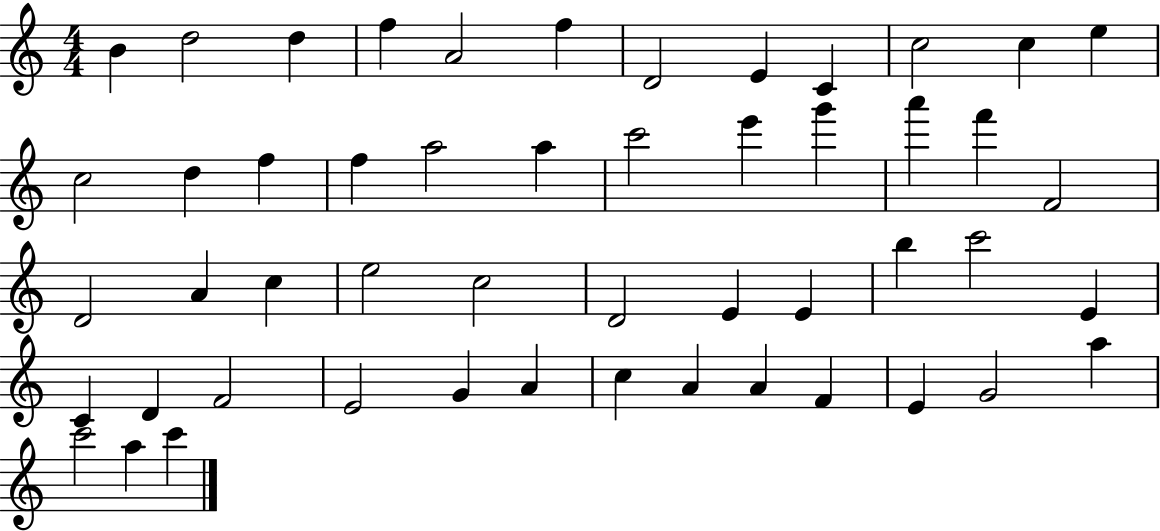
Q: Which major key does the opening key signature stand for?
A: C major